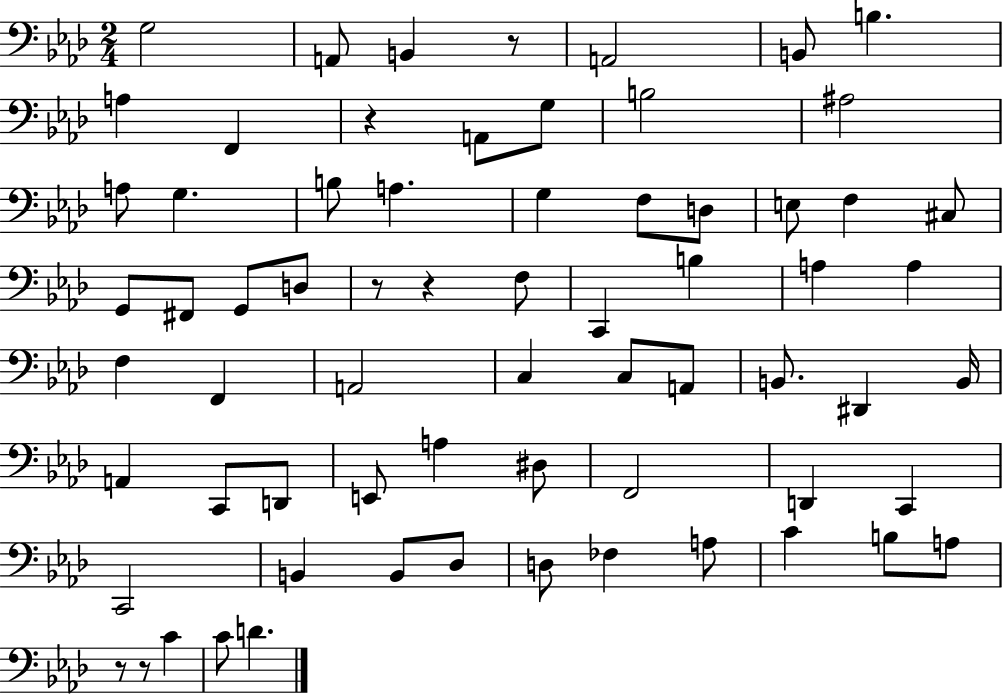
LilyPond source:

{
  \clef bass
  \numericTimeSignature
  \time 2/4
  \key aes \major
  g2 | a,8 b,4 r8 | a,2 | b,8 b4. | \break a4 f,4 | r4 a,8 g8 | b2 | ais2 | \break a8 g4. | b8 a4. | g4 f8 d8 | e8 f4 cis8 | \break g,8 fis,8 g,8 d8 | r8 r4 f8 | c,4 b4 | a4 a4 | \break f4 f,4 | a,2 | c4 c8 a,8 | b,8. dis,4 b,16 | \break a,4 c,8 d,8 | e,8 a4 dis8 | f,2 | d,4 c,4 | \break c,2 | b,4 b,8 des8 | d8 fes4 a8 | c'4 b8 a8 | \break r8 r8 c'4 | c'8 d'4. | \bar "|."
}